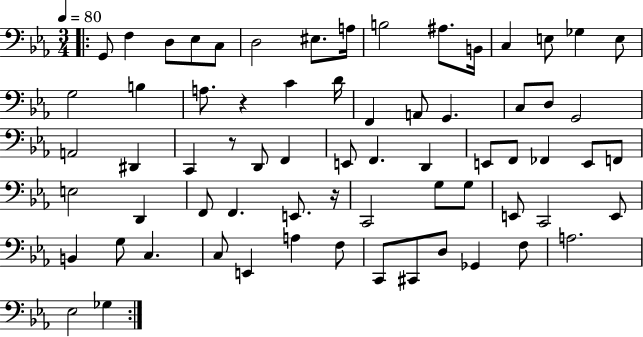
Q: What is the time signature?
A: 3/4